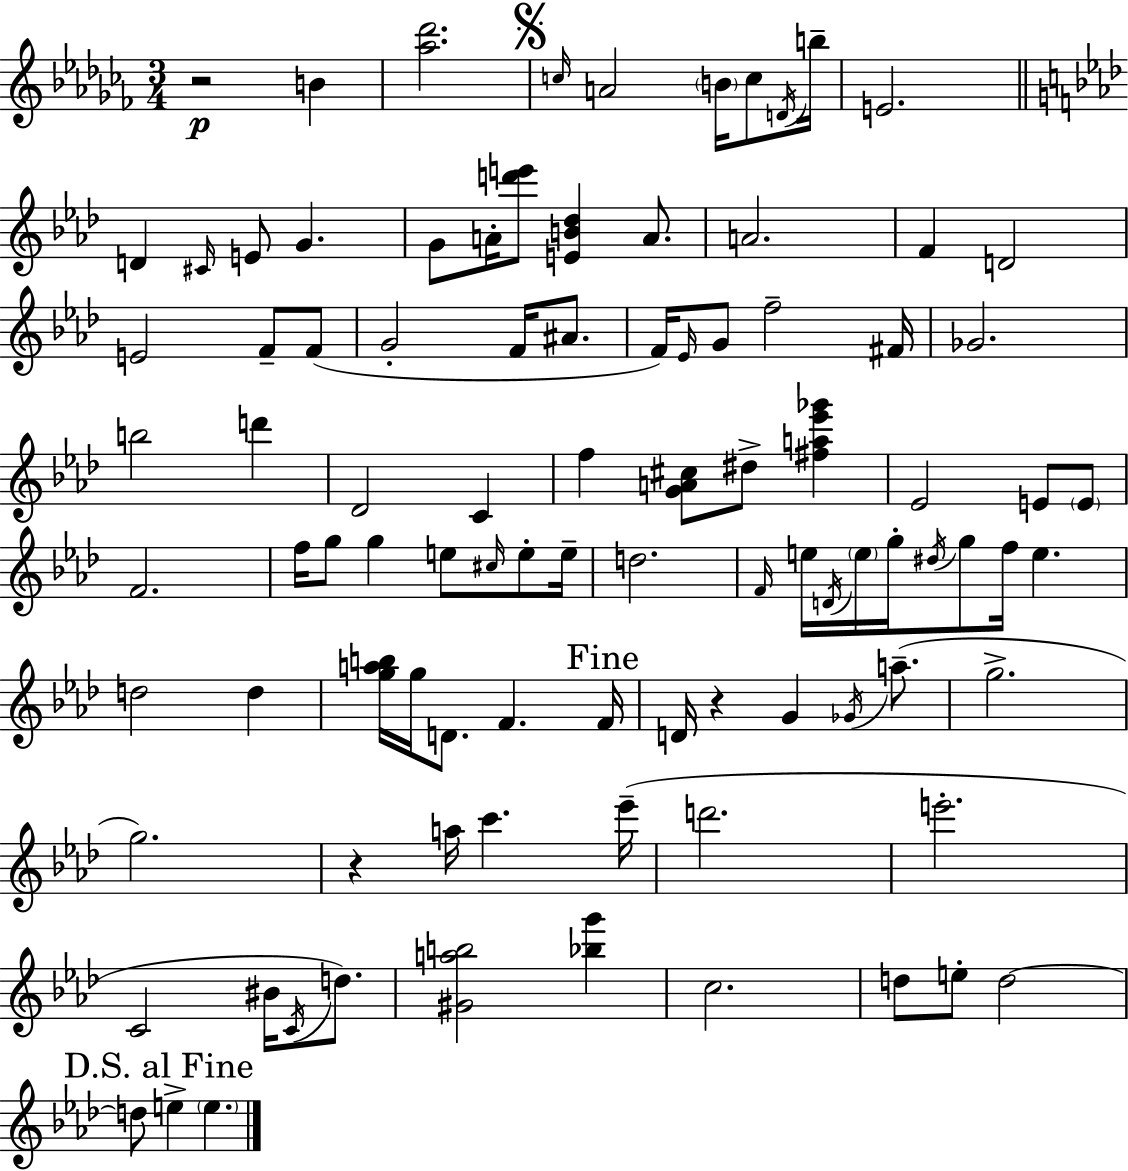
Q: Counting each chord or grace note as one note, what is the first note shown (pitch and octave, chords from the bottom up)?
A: B4